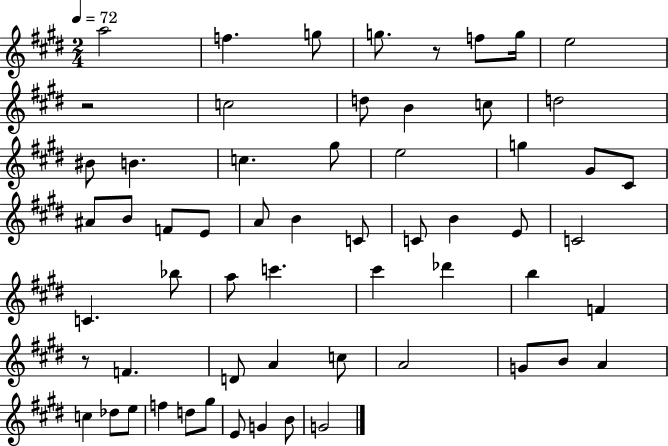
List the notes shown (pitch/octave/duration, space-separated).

A5/h F5/q. G5/e G5/e. R/e F5/e G5/s E5/h R/h C5/h D5/e B4/q C5/e D5/h B#4/e B4/q. C5/q. G#5/e E5/h G5/q G#4/e C#4/e A#4/e B4/e F4/e E4/e A4/e B4/q C4/e C4/e B4/q E4/e C4/h C4/q. Bb5/e A5/e C6/q. C#6/q Db6/q B5/q F4/q R/e F4/q. D4/e A4/q C5/e A4/h G4/e B4/e A4/q C5/q Db5/e E5/e F5/q D5/e G#5/e E4/e G4/q B4/e G4/h